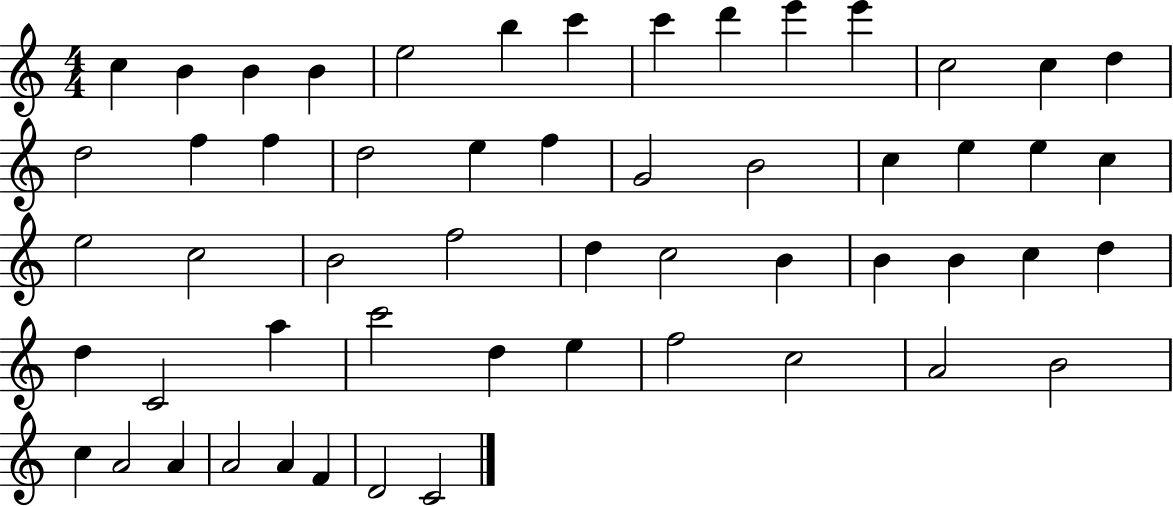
X:1
T:
M:4/4
L:1/8
K:C
c2 B2 B2 B2 | e4 b2 c'2 | c'2 d'2 e'2 e'2 | c4 c2 d2 |
d4 f2 f2 | d4 e2 f2 | G4 B4 | c2 e2 e2 c2 |
e4 c4 | B4 f4 | d2 c4 B2 | B2 B2 c2 d2 |
d2 C4 a2 | c'4 d2 e2 | f4 c4 | A4 B4 |
c2 A4 A2 | A4 A2 F2 | D4 C4 |]